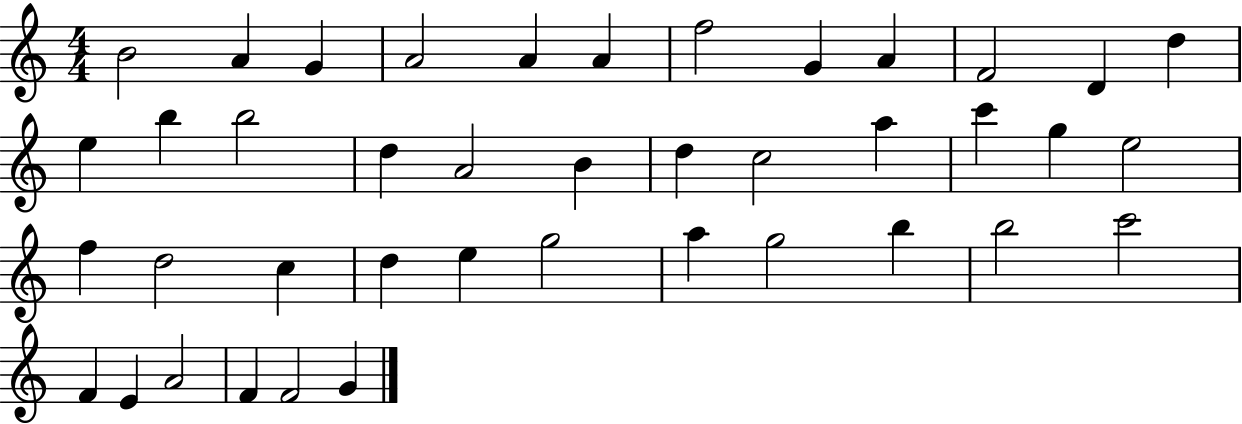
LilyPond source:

{
  \clef treble
  \numericTimeSignature
  \time 4/4
  \key c \major
  b'2 a'4 g'4 | a'2 a'4 a'4 | f''2 g'4 a'4 | f'2 d'4 d''4 | \break e''4 b''4 b''2 | d''4 a'2 b'4 | d''4 c''2 a''4 | c'''4 g''4 e''2 | \break f''4 d''2 c''4 | d''4 e''4 g''2 | a''4 g''2 b''4 | b''2 c'''2 | \break f'4 e'4 a'2 | f'4 f'2 g'4 | \bar "|."
}